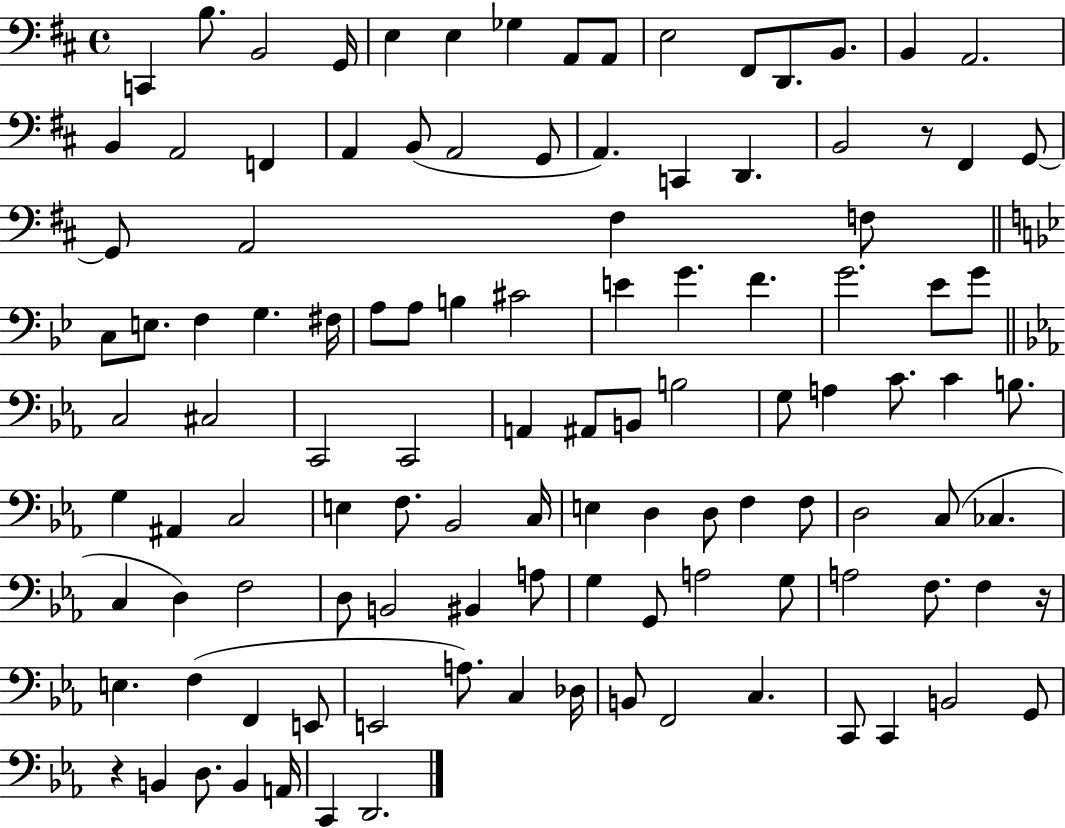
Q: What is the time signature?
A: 4/4